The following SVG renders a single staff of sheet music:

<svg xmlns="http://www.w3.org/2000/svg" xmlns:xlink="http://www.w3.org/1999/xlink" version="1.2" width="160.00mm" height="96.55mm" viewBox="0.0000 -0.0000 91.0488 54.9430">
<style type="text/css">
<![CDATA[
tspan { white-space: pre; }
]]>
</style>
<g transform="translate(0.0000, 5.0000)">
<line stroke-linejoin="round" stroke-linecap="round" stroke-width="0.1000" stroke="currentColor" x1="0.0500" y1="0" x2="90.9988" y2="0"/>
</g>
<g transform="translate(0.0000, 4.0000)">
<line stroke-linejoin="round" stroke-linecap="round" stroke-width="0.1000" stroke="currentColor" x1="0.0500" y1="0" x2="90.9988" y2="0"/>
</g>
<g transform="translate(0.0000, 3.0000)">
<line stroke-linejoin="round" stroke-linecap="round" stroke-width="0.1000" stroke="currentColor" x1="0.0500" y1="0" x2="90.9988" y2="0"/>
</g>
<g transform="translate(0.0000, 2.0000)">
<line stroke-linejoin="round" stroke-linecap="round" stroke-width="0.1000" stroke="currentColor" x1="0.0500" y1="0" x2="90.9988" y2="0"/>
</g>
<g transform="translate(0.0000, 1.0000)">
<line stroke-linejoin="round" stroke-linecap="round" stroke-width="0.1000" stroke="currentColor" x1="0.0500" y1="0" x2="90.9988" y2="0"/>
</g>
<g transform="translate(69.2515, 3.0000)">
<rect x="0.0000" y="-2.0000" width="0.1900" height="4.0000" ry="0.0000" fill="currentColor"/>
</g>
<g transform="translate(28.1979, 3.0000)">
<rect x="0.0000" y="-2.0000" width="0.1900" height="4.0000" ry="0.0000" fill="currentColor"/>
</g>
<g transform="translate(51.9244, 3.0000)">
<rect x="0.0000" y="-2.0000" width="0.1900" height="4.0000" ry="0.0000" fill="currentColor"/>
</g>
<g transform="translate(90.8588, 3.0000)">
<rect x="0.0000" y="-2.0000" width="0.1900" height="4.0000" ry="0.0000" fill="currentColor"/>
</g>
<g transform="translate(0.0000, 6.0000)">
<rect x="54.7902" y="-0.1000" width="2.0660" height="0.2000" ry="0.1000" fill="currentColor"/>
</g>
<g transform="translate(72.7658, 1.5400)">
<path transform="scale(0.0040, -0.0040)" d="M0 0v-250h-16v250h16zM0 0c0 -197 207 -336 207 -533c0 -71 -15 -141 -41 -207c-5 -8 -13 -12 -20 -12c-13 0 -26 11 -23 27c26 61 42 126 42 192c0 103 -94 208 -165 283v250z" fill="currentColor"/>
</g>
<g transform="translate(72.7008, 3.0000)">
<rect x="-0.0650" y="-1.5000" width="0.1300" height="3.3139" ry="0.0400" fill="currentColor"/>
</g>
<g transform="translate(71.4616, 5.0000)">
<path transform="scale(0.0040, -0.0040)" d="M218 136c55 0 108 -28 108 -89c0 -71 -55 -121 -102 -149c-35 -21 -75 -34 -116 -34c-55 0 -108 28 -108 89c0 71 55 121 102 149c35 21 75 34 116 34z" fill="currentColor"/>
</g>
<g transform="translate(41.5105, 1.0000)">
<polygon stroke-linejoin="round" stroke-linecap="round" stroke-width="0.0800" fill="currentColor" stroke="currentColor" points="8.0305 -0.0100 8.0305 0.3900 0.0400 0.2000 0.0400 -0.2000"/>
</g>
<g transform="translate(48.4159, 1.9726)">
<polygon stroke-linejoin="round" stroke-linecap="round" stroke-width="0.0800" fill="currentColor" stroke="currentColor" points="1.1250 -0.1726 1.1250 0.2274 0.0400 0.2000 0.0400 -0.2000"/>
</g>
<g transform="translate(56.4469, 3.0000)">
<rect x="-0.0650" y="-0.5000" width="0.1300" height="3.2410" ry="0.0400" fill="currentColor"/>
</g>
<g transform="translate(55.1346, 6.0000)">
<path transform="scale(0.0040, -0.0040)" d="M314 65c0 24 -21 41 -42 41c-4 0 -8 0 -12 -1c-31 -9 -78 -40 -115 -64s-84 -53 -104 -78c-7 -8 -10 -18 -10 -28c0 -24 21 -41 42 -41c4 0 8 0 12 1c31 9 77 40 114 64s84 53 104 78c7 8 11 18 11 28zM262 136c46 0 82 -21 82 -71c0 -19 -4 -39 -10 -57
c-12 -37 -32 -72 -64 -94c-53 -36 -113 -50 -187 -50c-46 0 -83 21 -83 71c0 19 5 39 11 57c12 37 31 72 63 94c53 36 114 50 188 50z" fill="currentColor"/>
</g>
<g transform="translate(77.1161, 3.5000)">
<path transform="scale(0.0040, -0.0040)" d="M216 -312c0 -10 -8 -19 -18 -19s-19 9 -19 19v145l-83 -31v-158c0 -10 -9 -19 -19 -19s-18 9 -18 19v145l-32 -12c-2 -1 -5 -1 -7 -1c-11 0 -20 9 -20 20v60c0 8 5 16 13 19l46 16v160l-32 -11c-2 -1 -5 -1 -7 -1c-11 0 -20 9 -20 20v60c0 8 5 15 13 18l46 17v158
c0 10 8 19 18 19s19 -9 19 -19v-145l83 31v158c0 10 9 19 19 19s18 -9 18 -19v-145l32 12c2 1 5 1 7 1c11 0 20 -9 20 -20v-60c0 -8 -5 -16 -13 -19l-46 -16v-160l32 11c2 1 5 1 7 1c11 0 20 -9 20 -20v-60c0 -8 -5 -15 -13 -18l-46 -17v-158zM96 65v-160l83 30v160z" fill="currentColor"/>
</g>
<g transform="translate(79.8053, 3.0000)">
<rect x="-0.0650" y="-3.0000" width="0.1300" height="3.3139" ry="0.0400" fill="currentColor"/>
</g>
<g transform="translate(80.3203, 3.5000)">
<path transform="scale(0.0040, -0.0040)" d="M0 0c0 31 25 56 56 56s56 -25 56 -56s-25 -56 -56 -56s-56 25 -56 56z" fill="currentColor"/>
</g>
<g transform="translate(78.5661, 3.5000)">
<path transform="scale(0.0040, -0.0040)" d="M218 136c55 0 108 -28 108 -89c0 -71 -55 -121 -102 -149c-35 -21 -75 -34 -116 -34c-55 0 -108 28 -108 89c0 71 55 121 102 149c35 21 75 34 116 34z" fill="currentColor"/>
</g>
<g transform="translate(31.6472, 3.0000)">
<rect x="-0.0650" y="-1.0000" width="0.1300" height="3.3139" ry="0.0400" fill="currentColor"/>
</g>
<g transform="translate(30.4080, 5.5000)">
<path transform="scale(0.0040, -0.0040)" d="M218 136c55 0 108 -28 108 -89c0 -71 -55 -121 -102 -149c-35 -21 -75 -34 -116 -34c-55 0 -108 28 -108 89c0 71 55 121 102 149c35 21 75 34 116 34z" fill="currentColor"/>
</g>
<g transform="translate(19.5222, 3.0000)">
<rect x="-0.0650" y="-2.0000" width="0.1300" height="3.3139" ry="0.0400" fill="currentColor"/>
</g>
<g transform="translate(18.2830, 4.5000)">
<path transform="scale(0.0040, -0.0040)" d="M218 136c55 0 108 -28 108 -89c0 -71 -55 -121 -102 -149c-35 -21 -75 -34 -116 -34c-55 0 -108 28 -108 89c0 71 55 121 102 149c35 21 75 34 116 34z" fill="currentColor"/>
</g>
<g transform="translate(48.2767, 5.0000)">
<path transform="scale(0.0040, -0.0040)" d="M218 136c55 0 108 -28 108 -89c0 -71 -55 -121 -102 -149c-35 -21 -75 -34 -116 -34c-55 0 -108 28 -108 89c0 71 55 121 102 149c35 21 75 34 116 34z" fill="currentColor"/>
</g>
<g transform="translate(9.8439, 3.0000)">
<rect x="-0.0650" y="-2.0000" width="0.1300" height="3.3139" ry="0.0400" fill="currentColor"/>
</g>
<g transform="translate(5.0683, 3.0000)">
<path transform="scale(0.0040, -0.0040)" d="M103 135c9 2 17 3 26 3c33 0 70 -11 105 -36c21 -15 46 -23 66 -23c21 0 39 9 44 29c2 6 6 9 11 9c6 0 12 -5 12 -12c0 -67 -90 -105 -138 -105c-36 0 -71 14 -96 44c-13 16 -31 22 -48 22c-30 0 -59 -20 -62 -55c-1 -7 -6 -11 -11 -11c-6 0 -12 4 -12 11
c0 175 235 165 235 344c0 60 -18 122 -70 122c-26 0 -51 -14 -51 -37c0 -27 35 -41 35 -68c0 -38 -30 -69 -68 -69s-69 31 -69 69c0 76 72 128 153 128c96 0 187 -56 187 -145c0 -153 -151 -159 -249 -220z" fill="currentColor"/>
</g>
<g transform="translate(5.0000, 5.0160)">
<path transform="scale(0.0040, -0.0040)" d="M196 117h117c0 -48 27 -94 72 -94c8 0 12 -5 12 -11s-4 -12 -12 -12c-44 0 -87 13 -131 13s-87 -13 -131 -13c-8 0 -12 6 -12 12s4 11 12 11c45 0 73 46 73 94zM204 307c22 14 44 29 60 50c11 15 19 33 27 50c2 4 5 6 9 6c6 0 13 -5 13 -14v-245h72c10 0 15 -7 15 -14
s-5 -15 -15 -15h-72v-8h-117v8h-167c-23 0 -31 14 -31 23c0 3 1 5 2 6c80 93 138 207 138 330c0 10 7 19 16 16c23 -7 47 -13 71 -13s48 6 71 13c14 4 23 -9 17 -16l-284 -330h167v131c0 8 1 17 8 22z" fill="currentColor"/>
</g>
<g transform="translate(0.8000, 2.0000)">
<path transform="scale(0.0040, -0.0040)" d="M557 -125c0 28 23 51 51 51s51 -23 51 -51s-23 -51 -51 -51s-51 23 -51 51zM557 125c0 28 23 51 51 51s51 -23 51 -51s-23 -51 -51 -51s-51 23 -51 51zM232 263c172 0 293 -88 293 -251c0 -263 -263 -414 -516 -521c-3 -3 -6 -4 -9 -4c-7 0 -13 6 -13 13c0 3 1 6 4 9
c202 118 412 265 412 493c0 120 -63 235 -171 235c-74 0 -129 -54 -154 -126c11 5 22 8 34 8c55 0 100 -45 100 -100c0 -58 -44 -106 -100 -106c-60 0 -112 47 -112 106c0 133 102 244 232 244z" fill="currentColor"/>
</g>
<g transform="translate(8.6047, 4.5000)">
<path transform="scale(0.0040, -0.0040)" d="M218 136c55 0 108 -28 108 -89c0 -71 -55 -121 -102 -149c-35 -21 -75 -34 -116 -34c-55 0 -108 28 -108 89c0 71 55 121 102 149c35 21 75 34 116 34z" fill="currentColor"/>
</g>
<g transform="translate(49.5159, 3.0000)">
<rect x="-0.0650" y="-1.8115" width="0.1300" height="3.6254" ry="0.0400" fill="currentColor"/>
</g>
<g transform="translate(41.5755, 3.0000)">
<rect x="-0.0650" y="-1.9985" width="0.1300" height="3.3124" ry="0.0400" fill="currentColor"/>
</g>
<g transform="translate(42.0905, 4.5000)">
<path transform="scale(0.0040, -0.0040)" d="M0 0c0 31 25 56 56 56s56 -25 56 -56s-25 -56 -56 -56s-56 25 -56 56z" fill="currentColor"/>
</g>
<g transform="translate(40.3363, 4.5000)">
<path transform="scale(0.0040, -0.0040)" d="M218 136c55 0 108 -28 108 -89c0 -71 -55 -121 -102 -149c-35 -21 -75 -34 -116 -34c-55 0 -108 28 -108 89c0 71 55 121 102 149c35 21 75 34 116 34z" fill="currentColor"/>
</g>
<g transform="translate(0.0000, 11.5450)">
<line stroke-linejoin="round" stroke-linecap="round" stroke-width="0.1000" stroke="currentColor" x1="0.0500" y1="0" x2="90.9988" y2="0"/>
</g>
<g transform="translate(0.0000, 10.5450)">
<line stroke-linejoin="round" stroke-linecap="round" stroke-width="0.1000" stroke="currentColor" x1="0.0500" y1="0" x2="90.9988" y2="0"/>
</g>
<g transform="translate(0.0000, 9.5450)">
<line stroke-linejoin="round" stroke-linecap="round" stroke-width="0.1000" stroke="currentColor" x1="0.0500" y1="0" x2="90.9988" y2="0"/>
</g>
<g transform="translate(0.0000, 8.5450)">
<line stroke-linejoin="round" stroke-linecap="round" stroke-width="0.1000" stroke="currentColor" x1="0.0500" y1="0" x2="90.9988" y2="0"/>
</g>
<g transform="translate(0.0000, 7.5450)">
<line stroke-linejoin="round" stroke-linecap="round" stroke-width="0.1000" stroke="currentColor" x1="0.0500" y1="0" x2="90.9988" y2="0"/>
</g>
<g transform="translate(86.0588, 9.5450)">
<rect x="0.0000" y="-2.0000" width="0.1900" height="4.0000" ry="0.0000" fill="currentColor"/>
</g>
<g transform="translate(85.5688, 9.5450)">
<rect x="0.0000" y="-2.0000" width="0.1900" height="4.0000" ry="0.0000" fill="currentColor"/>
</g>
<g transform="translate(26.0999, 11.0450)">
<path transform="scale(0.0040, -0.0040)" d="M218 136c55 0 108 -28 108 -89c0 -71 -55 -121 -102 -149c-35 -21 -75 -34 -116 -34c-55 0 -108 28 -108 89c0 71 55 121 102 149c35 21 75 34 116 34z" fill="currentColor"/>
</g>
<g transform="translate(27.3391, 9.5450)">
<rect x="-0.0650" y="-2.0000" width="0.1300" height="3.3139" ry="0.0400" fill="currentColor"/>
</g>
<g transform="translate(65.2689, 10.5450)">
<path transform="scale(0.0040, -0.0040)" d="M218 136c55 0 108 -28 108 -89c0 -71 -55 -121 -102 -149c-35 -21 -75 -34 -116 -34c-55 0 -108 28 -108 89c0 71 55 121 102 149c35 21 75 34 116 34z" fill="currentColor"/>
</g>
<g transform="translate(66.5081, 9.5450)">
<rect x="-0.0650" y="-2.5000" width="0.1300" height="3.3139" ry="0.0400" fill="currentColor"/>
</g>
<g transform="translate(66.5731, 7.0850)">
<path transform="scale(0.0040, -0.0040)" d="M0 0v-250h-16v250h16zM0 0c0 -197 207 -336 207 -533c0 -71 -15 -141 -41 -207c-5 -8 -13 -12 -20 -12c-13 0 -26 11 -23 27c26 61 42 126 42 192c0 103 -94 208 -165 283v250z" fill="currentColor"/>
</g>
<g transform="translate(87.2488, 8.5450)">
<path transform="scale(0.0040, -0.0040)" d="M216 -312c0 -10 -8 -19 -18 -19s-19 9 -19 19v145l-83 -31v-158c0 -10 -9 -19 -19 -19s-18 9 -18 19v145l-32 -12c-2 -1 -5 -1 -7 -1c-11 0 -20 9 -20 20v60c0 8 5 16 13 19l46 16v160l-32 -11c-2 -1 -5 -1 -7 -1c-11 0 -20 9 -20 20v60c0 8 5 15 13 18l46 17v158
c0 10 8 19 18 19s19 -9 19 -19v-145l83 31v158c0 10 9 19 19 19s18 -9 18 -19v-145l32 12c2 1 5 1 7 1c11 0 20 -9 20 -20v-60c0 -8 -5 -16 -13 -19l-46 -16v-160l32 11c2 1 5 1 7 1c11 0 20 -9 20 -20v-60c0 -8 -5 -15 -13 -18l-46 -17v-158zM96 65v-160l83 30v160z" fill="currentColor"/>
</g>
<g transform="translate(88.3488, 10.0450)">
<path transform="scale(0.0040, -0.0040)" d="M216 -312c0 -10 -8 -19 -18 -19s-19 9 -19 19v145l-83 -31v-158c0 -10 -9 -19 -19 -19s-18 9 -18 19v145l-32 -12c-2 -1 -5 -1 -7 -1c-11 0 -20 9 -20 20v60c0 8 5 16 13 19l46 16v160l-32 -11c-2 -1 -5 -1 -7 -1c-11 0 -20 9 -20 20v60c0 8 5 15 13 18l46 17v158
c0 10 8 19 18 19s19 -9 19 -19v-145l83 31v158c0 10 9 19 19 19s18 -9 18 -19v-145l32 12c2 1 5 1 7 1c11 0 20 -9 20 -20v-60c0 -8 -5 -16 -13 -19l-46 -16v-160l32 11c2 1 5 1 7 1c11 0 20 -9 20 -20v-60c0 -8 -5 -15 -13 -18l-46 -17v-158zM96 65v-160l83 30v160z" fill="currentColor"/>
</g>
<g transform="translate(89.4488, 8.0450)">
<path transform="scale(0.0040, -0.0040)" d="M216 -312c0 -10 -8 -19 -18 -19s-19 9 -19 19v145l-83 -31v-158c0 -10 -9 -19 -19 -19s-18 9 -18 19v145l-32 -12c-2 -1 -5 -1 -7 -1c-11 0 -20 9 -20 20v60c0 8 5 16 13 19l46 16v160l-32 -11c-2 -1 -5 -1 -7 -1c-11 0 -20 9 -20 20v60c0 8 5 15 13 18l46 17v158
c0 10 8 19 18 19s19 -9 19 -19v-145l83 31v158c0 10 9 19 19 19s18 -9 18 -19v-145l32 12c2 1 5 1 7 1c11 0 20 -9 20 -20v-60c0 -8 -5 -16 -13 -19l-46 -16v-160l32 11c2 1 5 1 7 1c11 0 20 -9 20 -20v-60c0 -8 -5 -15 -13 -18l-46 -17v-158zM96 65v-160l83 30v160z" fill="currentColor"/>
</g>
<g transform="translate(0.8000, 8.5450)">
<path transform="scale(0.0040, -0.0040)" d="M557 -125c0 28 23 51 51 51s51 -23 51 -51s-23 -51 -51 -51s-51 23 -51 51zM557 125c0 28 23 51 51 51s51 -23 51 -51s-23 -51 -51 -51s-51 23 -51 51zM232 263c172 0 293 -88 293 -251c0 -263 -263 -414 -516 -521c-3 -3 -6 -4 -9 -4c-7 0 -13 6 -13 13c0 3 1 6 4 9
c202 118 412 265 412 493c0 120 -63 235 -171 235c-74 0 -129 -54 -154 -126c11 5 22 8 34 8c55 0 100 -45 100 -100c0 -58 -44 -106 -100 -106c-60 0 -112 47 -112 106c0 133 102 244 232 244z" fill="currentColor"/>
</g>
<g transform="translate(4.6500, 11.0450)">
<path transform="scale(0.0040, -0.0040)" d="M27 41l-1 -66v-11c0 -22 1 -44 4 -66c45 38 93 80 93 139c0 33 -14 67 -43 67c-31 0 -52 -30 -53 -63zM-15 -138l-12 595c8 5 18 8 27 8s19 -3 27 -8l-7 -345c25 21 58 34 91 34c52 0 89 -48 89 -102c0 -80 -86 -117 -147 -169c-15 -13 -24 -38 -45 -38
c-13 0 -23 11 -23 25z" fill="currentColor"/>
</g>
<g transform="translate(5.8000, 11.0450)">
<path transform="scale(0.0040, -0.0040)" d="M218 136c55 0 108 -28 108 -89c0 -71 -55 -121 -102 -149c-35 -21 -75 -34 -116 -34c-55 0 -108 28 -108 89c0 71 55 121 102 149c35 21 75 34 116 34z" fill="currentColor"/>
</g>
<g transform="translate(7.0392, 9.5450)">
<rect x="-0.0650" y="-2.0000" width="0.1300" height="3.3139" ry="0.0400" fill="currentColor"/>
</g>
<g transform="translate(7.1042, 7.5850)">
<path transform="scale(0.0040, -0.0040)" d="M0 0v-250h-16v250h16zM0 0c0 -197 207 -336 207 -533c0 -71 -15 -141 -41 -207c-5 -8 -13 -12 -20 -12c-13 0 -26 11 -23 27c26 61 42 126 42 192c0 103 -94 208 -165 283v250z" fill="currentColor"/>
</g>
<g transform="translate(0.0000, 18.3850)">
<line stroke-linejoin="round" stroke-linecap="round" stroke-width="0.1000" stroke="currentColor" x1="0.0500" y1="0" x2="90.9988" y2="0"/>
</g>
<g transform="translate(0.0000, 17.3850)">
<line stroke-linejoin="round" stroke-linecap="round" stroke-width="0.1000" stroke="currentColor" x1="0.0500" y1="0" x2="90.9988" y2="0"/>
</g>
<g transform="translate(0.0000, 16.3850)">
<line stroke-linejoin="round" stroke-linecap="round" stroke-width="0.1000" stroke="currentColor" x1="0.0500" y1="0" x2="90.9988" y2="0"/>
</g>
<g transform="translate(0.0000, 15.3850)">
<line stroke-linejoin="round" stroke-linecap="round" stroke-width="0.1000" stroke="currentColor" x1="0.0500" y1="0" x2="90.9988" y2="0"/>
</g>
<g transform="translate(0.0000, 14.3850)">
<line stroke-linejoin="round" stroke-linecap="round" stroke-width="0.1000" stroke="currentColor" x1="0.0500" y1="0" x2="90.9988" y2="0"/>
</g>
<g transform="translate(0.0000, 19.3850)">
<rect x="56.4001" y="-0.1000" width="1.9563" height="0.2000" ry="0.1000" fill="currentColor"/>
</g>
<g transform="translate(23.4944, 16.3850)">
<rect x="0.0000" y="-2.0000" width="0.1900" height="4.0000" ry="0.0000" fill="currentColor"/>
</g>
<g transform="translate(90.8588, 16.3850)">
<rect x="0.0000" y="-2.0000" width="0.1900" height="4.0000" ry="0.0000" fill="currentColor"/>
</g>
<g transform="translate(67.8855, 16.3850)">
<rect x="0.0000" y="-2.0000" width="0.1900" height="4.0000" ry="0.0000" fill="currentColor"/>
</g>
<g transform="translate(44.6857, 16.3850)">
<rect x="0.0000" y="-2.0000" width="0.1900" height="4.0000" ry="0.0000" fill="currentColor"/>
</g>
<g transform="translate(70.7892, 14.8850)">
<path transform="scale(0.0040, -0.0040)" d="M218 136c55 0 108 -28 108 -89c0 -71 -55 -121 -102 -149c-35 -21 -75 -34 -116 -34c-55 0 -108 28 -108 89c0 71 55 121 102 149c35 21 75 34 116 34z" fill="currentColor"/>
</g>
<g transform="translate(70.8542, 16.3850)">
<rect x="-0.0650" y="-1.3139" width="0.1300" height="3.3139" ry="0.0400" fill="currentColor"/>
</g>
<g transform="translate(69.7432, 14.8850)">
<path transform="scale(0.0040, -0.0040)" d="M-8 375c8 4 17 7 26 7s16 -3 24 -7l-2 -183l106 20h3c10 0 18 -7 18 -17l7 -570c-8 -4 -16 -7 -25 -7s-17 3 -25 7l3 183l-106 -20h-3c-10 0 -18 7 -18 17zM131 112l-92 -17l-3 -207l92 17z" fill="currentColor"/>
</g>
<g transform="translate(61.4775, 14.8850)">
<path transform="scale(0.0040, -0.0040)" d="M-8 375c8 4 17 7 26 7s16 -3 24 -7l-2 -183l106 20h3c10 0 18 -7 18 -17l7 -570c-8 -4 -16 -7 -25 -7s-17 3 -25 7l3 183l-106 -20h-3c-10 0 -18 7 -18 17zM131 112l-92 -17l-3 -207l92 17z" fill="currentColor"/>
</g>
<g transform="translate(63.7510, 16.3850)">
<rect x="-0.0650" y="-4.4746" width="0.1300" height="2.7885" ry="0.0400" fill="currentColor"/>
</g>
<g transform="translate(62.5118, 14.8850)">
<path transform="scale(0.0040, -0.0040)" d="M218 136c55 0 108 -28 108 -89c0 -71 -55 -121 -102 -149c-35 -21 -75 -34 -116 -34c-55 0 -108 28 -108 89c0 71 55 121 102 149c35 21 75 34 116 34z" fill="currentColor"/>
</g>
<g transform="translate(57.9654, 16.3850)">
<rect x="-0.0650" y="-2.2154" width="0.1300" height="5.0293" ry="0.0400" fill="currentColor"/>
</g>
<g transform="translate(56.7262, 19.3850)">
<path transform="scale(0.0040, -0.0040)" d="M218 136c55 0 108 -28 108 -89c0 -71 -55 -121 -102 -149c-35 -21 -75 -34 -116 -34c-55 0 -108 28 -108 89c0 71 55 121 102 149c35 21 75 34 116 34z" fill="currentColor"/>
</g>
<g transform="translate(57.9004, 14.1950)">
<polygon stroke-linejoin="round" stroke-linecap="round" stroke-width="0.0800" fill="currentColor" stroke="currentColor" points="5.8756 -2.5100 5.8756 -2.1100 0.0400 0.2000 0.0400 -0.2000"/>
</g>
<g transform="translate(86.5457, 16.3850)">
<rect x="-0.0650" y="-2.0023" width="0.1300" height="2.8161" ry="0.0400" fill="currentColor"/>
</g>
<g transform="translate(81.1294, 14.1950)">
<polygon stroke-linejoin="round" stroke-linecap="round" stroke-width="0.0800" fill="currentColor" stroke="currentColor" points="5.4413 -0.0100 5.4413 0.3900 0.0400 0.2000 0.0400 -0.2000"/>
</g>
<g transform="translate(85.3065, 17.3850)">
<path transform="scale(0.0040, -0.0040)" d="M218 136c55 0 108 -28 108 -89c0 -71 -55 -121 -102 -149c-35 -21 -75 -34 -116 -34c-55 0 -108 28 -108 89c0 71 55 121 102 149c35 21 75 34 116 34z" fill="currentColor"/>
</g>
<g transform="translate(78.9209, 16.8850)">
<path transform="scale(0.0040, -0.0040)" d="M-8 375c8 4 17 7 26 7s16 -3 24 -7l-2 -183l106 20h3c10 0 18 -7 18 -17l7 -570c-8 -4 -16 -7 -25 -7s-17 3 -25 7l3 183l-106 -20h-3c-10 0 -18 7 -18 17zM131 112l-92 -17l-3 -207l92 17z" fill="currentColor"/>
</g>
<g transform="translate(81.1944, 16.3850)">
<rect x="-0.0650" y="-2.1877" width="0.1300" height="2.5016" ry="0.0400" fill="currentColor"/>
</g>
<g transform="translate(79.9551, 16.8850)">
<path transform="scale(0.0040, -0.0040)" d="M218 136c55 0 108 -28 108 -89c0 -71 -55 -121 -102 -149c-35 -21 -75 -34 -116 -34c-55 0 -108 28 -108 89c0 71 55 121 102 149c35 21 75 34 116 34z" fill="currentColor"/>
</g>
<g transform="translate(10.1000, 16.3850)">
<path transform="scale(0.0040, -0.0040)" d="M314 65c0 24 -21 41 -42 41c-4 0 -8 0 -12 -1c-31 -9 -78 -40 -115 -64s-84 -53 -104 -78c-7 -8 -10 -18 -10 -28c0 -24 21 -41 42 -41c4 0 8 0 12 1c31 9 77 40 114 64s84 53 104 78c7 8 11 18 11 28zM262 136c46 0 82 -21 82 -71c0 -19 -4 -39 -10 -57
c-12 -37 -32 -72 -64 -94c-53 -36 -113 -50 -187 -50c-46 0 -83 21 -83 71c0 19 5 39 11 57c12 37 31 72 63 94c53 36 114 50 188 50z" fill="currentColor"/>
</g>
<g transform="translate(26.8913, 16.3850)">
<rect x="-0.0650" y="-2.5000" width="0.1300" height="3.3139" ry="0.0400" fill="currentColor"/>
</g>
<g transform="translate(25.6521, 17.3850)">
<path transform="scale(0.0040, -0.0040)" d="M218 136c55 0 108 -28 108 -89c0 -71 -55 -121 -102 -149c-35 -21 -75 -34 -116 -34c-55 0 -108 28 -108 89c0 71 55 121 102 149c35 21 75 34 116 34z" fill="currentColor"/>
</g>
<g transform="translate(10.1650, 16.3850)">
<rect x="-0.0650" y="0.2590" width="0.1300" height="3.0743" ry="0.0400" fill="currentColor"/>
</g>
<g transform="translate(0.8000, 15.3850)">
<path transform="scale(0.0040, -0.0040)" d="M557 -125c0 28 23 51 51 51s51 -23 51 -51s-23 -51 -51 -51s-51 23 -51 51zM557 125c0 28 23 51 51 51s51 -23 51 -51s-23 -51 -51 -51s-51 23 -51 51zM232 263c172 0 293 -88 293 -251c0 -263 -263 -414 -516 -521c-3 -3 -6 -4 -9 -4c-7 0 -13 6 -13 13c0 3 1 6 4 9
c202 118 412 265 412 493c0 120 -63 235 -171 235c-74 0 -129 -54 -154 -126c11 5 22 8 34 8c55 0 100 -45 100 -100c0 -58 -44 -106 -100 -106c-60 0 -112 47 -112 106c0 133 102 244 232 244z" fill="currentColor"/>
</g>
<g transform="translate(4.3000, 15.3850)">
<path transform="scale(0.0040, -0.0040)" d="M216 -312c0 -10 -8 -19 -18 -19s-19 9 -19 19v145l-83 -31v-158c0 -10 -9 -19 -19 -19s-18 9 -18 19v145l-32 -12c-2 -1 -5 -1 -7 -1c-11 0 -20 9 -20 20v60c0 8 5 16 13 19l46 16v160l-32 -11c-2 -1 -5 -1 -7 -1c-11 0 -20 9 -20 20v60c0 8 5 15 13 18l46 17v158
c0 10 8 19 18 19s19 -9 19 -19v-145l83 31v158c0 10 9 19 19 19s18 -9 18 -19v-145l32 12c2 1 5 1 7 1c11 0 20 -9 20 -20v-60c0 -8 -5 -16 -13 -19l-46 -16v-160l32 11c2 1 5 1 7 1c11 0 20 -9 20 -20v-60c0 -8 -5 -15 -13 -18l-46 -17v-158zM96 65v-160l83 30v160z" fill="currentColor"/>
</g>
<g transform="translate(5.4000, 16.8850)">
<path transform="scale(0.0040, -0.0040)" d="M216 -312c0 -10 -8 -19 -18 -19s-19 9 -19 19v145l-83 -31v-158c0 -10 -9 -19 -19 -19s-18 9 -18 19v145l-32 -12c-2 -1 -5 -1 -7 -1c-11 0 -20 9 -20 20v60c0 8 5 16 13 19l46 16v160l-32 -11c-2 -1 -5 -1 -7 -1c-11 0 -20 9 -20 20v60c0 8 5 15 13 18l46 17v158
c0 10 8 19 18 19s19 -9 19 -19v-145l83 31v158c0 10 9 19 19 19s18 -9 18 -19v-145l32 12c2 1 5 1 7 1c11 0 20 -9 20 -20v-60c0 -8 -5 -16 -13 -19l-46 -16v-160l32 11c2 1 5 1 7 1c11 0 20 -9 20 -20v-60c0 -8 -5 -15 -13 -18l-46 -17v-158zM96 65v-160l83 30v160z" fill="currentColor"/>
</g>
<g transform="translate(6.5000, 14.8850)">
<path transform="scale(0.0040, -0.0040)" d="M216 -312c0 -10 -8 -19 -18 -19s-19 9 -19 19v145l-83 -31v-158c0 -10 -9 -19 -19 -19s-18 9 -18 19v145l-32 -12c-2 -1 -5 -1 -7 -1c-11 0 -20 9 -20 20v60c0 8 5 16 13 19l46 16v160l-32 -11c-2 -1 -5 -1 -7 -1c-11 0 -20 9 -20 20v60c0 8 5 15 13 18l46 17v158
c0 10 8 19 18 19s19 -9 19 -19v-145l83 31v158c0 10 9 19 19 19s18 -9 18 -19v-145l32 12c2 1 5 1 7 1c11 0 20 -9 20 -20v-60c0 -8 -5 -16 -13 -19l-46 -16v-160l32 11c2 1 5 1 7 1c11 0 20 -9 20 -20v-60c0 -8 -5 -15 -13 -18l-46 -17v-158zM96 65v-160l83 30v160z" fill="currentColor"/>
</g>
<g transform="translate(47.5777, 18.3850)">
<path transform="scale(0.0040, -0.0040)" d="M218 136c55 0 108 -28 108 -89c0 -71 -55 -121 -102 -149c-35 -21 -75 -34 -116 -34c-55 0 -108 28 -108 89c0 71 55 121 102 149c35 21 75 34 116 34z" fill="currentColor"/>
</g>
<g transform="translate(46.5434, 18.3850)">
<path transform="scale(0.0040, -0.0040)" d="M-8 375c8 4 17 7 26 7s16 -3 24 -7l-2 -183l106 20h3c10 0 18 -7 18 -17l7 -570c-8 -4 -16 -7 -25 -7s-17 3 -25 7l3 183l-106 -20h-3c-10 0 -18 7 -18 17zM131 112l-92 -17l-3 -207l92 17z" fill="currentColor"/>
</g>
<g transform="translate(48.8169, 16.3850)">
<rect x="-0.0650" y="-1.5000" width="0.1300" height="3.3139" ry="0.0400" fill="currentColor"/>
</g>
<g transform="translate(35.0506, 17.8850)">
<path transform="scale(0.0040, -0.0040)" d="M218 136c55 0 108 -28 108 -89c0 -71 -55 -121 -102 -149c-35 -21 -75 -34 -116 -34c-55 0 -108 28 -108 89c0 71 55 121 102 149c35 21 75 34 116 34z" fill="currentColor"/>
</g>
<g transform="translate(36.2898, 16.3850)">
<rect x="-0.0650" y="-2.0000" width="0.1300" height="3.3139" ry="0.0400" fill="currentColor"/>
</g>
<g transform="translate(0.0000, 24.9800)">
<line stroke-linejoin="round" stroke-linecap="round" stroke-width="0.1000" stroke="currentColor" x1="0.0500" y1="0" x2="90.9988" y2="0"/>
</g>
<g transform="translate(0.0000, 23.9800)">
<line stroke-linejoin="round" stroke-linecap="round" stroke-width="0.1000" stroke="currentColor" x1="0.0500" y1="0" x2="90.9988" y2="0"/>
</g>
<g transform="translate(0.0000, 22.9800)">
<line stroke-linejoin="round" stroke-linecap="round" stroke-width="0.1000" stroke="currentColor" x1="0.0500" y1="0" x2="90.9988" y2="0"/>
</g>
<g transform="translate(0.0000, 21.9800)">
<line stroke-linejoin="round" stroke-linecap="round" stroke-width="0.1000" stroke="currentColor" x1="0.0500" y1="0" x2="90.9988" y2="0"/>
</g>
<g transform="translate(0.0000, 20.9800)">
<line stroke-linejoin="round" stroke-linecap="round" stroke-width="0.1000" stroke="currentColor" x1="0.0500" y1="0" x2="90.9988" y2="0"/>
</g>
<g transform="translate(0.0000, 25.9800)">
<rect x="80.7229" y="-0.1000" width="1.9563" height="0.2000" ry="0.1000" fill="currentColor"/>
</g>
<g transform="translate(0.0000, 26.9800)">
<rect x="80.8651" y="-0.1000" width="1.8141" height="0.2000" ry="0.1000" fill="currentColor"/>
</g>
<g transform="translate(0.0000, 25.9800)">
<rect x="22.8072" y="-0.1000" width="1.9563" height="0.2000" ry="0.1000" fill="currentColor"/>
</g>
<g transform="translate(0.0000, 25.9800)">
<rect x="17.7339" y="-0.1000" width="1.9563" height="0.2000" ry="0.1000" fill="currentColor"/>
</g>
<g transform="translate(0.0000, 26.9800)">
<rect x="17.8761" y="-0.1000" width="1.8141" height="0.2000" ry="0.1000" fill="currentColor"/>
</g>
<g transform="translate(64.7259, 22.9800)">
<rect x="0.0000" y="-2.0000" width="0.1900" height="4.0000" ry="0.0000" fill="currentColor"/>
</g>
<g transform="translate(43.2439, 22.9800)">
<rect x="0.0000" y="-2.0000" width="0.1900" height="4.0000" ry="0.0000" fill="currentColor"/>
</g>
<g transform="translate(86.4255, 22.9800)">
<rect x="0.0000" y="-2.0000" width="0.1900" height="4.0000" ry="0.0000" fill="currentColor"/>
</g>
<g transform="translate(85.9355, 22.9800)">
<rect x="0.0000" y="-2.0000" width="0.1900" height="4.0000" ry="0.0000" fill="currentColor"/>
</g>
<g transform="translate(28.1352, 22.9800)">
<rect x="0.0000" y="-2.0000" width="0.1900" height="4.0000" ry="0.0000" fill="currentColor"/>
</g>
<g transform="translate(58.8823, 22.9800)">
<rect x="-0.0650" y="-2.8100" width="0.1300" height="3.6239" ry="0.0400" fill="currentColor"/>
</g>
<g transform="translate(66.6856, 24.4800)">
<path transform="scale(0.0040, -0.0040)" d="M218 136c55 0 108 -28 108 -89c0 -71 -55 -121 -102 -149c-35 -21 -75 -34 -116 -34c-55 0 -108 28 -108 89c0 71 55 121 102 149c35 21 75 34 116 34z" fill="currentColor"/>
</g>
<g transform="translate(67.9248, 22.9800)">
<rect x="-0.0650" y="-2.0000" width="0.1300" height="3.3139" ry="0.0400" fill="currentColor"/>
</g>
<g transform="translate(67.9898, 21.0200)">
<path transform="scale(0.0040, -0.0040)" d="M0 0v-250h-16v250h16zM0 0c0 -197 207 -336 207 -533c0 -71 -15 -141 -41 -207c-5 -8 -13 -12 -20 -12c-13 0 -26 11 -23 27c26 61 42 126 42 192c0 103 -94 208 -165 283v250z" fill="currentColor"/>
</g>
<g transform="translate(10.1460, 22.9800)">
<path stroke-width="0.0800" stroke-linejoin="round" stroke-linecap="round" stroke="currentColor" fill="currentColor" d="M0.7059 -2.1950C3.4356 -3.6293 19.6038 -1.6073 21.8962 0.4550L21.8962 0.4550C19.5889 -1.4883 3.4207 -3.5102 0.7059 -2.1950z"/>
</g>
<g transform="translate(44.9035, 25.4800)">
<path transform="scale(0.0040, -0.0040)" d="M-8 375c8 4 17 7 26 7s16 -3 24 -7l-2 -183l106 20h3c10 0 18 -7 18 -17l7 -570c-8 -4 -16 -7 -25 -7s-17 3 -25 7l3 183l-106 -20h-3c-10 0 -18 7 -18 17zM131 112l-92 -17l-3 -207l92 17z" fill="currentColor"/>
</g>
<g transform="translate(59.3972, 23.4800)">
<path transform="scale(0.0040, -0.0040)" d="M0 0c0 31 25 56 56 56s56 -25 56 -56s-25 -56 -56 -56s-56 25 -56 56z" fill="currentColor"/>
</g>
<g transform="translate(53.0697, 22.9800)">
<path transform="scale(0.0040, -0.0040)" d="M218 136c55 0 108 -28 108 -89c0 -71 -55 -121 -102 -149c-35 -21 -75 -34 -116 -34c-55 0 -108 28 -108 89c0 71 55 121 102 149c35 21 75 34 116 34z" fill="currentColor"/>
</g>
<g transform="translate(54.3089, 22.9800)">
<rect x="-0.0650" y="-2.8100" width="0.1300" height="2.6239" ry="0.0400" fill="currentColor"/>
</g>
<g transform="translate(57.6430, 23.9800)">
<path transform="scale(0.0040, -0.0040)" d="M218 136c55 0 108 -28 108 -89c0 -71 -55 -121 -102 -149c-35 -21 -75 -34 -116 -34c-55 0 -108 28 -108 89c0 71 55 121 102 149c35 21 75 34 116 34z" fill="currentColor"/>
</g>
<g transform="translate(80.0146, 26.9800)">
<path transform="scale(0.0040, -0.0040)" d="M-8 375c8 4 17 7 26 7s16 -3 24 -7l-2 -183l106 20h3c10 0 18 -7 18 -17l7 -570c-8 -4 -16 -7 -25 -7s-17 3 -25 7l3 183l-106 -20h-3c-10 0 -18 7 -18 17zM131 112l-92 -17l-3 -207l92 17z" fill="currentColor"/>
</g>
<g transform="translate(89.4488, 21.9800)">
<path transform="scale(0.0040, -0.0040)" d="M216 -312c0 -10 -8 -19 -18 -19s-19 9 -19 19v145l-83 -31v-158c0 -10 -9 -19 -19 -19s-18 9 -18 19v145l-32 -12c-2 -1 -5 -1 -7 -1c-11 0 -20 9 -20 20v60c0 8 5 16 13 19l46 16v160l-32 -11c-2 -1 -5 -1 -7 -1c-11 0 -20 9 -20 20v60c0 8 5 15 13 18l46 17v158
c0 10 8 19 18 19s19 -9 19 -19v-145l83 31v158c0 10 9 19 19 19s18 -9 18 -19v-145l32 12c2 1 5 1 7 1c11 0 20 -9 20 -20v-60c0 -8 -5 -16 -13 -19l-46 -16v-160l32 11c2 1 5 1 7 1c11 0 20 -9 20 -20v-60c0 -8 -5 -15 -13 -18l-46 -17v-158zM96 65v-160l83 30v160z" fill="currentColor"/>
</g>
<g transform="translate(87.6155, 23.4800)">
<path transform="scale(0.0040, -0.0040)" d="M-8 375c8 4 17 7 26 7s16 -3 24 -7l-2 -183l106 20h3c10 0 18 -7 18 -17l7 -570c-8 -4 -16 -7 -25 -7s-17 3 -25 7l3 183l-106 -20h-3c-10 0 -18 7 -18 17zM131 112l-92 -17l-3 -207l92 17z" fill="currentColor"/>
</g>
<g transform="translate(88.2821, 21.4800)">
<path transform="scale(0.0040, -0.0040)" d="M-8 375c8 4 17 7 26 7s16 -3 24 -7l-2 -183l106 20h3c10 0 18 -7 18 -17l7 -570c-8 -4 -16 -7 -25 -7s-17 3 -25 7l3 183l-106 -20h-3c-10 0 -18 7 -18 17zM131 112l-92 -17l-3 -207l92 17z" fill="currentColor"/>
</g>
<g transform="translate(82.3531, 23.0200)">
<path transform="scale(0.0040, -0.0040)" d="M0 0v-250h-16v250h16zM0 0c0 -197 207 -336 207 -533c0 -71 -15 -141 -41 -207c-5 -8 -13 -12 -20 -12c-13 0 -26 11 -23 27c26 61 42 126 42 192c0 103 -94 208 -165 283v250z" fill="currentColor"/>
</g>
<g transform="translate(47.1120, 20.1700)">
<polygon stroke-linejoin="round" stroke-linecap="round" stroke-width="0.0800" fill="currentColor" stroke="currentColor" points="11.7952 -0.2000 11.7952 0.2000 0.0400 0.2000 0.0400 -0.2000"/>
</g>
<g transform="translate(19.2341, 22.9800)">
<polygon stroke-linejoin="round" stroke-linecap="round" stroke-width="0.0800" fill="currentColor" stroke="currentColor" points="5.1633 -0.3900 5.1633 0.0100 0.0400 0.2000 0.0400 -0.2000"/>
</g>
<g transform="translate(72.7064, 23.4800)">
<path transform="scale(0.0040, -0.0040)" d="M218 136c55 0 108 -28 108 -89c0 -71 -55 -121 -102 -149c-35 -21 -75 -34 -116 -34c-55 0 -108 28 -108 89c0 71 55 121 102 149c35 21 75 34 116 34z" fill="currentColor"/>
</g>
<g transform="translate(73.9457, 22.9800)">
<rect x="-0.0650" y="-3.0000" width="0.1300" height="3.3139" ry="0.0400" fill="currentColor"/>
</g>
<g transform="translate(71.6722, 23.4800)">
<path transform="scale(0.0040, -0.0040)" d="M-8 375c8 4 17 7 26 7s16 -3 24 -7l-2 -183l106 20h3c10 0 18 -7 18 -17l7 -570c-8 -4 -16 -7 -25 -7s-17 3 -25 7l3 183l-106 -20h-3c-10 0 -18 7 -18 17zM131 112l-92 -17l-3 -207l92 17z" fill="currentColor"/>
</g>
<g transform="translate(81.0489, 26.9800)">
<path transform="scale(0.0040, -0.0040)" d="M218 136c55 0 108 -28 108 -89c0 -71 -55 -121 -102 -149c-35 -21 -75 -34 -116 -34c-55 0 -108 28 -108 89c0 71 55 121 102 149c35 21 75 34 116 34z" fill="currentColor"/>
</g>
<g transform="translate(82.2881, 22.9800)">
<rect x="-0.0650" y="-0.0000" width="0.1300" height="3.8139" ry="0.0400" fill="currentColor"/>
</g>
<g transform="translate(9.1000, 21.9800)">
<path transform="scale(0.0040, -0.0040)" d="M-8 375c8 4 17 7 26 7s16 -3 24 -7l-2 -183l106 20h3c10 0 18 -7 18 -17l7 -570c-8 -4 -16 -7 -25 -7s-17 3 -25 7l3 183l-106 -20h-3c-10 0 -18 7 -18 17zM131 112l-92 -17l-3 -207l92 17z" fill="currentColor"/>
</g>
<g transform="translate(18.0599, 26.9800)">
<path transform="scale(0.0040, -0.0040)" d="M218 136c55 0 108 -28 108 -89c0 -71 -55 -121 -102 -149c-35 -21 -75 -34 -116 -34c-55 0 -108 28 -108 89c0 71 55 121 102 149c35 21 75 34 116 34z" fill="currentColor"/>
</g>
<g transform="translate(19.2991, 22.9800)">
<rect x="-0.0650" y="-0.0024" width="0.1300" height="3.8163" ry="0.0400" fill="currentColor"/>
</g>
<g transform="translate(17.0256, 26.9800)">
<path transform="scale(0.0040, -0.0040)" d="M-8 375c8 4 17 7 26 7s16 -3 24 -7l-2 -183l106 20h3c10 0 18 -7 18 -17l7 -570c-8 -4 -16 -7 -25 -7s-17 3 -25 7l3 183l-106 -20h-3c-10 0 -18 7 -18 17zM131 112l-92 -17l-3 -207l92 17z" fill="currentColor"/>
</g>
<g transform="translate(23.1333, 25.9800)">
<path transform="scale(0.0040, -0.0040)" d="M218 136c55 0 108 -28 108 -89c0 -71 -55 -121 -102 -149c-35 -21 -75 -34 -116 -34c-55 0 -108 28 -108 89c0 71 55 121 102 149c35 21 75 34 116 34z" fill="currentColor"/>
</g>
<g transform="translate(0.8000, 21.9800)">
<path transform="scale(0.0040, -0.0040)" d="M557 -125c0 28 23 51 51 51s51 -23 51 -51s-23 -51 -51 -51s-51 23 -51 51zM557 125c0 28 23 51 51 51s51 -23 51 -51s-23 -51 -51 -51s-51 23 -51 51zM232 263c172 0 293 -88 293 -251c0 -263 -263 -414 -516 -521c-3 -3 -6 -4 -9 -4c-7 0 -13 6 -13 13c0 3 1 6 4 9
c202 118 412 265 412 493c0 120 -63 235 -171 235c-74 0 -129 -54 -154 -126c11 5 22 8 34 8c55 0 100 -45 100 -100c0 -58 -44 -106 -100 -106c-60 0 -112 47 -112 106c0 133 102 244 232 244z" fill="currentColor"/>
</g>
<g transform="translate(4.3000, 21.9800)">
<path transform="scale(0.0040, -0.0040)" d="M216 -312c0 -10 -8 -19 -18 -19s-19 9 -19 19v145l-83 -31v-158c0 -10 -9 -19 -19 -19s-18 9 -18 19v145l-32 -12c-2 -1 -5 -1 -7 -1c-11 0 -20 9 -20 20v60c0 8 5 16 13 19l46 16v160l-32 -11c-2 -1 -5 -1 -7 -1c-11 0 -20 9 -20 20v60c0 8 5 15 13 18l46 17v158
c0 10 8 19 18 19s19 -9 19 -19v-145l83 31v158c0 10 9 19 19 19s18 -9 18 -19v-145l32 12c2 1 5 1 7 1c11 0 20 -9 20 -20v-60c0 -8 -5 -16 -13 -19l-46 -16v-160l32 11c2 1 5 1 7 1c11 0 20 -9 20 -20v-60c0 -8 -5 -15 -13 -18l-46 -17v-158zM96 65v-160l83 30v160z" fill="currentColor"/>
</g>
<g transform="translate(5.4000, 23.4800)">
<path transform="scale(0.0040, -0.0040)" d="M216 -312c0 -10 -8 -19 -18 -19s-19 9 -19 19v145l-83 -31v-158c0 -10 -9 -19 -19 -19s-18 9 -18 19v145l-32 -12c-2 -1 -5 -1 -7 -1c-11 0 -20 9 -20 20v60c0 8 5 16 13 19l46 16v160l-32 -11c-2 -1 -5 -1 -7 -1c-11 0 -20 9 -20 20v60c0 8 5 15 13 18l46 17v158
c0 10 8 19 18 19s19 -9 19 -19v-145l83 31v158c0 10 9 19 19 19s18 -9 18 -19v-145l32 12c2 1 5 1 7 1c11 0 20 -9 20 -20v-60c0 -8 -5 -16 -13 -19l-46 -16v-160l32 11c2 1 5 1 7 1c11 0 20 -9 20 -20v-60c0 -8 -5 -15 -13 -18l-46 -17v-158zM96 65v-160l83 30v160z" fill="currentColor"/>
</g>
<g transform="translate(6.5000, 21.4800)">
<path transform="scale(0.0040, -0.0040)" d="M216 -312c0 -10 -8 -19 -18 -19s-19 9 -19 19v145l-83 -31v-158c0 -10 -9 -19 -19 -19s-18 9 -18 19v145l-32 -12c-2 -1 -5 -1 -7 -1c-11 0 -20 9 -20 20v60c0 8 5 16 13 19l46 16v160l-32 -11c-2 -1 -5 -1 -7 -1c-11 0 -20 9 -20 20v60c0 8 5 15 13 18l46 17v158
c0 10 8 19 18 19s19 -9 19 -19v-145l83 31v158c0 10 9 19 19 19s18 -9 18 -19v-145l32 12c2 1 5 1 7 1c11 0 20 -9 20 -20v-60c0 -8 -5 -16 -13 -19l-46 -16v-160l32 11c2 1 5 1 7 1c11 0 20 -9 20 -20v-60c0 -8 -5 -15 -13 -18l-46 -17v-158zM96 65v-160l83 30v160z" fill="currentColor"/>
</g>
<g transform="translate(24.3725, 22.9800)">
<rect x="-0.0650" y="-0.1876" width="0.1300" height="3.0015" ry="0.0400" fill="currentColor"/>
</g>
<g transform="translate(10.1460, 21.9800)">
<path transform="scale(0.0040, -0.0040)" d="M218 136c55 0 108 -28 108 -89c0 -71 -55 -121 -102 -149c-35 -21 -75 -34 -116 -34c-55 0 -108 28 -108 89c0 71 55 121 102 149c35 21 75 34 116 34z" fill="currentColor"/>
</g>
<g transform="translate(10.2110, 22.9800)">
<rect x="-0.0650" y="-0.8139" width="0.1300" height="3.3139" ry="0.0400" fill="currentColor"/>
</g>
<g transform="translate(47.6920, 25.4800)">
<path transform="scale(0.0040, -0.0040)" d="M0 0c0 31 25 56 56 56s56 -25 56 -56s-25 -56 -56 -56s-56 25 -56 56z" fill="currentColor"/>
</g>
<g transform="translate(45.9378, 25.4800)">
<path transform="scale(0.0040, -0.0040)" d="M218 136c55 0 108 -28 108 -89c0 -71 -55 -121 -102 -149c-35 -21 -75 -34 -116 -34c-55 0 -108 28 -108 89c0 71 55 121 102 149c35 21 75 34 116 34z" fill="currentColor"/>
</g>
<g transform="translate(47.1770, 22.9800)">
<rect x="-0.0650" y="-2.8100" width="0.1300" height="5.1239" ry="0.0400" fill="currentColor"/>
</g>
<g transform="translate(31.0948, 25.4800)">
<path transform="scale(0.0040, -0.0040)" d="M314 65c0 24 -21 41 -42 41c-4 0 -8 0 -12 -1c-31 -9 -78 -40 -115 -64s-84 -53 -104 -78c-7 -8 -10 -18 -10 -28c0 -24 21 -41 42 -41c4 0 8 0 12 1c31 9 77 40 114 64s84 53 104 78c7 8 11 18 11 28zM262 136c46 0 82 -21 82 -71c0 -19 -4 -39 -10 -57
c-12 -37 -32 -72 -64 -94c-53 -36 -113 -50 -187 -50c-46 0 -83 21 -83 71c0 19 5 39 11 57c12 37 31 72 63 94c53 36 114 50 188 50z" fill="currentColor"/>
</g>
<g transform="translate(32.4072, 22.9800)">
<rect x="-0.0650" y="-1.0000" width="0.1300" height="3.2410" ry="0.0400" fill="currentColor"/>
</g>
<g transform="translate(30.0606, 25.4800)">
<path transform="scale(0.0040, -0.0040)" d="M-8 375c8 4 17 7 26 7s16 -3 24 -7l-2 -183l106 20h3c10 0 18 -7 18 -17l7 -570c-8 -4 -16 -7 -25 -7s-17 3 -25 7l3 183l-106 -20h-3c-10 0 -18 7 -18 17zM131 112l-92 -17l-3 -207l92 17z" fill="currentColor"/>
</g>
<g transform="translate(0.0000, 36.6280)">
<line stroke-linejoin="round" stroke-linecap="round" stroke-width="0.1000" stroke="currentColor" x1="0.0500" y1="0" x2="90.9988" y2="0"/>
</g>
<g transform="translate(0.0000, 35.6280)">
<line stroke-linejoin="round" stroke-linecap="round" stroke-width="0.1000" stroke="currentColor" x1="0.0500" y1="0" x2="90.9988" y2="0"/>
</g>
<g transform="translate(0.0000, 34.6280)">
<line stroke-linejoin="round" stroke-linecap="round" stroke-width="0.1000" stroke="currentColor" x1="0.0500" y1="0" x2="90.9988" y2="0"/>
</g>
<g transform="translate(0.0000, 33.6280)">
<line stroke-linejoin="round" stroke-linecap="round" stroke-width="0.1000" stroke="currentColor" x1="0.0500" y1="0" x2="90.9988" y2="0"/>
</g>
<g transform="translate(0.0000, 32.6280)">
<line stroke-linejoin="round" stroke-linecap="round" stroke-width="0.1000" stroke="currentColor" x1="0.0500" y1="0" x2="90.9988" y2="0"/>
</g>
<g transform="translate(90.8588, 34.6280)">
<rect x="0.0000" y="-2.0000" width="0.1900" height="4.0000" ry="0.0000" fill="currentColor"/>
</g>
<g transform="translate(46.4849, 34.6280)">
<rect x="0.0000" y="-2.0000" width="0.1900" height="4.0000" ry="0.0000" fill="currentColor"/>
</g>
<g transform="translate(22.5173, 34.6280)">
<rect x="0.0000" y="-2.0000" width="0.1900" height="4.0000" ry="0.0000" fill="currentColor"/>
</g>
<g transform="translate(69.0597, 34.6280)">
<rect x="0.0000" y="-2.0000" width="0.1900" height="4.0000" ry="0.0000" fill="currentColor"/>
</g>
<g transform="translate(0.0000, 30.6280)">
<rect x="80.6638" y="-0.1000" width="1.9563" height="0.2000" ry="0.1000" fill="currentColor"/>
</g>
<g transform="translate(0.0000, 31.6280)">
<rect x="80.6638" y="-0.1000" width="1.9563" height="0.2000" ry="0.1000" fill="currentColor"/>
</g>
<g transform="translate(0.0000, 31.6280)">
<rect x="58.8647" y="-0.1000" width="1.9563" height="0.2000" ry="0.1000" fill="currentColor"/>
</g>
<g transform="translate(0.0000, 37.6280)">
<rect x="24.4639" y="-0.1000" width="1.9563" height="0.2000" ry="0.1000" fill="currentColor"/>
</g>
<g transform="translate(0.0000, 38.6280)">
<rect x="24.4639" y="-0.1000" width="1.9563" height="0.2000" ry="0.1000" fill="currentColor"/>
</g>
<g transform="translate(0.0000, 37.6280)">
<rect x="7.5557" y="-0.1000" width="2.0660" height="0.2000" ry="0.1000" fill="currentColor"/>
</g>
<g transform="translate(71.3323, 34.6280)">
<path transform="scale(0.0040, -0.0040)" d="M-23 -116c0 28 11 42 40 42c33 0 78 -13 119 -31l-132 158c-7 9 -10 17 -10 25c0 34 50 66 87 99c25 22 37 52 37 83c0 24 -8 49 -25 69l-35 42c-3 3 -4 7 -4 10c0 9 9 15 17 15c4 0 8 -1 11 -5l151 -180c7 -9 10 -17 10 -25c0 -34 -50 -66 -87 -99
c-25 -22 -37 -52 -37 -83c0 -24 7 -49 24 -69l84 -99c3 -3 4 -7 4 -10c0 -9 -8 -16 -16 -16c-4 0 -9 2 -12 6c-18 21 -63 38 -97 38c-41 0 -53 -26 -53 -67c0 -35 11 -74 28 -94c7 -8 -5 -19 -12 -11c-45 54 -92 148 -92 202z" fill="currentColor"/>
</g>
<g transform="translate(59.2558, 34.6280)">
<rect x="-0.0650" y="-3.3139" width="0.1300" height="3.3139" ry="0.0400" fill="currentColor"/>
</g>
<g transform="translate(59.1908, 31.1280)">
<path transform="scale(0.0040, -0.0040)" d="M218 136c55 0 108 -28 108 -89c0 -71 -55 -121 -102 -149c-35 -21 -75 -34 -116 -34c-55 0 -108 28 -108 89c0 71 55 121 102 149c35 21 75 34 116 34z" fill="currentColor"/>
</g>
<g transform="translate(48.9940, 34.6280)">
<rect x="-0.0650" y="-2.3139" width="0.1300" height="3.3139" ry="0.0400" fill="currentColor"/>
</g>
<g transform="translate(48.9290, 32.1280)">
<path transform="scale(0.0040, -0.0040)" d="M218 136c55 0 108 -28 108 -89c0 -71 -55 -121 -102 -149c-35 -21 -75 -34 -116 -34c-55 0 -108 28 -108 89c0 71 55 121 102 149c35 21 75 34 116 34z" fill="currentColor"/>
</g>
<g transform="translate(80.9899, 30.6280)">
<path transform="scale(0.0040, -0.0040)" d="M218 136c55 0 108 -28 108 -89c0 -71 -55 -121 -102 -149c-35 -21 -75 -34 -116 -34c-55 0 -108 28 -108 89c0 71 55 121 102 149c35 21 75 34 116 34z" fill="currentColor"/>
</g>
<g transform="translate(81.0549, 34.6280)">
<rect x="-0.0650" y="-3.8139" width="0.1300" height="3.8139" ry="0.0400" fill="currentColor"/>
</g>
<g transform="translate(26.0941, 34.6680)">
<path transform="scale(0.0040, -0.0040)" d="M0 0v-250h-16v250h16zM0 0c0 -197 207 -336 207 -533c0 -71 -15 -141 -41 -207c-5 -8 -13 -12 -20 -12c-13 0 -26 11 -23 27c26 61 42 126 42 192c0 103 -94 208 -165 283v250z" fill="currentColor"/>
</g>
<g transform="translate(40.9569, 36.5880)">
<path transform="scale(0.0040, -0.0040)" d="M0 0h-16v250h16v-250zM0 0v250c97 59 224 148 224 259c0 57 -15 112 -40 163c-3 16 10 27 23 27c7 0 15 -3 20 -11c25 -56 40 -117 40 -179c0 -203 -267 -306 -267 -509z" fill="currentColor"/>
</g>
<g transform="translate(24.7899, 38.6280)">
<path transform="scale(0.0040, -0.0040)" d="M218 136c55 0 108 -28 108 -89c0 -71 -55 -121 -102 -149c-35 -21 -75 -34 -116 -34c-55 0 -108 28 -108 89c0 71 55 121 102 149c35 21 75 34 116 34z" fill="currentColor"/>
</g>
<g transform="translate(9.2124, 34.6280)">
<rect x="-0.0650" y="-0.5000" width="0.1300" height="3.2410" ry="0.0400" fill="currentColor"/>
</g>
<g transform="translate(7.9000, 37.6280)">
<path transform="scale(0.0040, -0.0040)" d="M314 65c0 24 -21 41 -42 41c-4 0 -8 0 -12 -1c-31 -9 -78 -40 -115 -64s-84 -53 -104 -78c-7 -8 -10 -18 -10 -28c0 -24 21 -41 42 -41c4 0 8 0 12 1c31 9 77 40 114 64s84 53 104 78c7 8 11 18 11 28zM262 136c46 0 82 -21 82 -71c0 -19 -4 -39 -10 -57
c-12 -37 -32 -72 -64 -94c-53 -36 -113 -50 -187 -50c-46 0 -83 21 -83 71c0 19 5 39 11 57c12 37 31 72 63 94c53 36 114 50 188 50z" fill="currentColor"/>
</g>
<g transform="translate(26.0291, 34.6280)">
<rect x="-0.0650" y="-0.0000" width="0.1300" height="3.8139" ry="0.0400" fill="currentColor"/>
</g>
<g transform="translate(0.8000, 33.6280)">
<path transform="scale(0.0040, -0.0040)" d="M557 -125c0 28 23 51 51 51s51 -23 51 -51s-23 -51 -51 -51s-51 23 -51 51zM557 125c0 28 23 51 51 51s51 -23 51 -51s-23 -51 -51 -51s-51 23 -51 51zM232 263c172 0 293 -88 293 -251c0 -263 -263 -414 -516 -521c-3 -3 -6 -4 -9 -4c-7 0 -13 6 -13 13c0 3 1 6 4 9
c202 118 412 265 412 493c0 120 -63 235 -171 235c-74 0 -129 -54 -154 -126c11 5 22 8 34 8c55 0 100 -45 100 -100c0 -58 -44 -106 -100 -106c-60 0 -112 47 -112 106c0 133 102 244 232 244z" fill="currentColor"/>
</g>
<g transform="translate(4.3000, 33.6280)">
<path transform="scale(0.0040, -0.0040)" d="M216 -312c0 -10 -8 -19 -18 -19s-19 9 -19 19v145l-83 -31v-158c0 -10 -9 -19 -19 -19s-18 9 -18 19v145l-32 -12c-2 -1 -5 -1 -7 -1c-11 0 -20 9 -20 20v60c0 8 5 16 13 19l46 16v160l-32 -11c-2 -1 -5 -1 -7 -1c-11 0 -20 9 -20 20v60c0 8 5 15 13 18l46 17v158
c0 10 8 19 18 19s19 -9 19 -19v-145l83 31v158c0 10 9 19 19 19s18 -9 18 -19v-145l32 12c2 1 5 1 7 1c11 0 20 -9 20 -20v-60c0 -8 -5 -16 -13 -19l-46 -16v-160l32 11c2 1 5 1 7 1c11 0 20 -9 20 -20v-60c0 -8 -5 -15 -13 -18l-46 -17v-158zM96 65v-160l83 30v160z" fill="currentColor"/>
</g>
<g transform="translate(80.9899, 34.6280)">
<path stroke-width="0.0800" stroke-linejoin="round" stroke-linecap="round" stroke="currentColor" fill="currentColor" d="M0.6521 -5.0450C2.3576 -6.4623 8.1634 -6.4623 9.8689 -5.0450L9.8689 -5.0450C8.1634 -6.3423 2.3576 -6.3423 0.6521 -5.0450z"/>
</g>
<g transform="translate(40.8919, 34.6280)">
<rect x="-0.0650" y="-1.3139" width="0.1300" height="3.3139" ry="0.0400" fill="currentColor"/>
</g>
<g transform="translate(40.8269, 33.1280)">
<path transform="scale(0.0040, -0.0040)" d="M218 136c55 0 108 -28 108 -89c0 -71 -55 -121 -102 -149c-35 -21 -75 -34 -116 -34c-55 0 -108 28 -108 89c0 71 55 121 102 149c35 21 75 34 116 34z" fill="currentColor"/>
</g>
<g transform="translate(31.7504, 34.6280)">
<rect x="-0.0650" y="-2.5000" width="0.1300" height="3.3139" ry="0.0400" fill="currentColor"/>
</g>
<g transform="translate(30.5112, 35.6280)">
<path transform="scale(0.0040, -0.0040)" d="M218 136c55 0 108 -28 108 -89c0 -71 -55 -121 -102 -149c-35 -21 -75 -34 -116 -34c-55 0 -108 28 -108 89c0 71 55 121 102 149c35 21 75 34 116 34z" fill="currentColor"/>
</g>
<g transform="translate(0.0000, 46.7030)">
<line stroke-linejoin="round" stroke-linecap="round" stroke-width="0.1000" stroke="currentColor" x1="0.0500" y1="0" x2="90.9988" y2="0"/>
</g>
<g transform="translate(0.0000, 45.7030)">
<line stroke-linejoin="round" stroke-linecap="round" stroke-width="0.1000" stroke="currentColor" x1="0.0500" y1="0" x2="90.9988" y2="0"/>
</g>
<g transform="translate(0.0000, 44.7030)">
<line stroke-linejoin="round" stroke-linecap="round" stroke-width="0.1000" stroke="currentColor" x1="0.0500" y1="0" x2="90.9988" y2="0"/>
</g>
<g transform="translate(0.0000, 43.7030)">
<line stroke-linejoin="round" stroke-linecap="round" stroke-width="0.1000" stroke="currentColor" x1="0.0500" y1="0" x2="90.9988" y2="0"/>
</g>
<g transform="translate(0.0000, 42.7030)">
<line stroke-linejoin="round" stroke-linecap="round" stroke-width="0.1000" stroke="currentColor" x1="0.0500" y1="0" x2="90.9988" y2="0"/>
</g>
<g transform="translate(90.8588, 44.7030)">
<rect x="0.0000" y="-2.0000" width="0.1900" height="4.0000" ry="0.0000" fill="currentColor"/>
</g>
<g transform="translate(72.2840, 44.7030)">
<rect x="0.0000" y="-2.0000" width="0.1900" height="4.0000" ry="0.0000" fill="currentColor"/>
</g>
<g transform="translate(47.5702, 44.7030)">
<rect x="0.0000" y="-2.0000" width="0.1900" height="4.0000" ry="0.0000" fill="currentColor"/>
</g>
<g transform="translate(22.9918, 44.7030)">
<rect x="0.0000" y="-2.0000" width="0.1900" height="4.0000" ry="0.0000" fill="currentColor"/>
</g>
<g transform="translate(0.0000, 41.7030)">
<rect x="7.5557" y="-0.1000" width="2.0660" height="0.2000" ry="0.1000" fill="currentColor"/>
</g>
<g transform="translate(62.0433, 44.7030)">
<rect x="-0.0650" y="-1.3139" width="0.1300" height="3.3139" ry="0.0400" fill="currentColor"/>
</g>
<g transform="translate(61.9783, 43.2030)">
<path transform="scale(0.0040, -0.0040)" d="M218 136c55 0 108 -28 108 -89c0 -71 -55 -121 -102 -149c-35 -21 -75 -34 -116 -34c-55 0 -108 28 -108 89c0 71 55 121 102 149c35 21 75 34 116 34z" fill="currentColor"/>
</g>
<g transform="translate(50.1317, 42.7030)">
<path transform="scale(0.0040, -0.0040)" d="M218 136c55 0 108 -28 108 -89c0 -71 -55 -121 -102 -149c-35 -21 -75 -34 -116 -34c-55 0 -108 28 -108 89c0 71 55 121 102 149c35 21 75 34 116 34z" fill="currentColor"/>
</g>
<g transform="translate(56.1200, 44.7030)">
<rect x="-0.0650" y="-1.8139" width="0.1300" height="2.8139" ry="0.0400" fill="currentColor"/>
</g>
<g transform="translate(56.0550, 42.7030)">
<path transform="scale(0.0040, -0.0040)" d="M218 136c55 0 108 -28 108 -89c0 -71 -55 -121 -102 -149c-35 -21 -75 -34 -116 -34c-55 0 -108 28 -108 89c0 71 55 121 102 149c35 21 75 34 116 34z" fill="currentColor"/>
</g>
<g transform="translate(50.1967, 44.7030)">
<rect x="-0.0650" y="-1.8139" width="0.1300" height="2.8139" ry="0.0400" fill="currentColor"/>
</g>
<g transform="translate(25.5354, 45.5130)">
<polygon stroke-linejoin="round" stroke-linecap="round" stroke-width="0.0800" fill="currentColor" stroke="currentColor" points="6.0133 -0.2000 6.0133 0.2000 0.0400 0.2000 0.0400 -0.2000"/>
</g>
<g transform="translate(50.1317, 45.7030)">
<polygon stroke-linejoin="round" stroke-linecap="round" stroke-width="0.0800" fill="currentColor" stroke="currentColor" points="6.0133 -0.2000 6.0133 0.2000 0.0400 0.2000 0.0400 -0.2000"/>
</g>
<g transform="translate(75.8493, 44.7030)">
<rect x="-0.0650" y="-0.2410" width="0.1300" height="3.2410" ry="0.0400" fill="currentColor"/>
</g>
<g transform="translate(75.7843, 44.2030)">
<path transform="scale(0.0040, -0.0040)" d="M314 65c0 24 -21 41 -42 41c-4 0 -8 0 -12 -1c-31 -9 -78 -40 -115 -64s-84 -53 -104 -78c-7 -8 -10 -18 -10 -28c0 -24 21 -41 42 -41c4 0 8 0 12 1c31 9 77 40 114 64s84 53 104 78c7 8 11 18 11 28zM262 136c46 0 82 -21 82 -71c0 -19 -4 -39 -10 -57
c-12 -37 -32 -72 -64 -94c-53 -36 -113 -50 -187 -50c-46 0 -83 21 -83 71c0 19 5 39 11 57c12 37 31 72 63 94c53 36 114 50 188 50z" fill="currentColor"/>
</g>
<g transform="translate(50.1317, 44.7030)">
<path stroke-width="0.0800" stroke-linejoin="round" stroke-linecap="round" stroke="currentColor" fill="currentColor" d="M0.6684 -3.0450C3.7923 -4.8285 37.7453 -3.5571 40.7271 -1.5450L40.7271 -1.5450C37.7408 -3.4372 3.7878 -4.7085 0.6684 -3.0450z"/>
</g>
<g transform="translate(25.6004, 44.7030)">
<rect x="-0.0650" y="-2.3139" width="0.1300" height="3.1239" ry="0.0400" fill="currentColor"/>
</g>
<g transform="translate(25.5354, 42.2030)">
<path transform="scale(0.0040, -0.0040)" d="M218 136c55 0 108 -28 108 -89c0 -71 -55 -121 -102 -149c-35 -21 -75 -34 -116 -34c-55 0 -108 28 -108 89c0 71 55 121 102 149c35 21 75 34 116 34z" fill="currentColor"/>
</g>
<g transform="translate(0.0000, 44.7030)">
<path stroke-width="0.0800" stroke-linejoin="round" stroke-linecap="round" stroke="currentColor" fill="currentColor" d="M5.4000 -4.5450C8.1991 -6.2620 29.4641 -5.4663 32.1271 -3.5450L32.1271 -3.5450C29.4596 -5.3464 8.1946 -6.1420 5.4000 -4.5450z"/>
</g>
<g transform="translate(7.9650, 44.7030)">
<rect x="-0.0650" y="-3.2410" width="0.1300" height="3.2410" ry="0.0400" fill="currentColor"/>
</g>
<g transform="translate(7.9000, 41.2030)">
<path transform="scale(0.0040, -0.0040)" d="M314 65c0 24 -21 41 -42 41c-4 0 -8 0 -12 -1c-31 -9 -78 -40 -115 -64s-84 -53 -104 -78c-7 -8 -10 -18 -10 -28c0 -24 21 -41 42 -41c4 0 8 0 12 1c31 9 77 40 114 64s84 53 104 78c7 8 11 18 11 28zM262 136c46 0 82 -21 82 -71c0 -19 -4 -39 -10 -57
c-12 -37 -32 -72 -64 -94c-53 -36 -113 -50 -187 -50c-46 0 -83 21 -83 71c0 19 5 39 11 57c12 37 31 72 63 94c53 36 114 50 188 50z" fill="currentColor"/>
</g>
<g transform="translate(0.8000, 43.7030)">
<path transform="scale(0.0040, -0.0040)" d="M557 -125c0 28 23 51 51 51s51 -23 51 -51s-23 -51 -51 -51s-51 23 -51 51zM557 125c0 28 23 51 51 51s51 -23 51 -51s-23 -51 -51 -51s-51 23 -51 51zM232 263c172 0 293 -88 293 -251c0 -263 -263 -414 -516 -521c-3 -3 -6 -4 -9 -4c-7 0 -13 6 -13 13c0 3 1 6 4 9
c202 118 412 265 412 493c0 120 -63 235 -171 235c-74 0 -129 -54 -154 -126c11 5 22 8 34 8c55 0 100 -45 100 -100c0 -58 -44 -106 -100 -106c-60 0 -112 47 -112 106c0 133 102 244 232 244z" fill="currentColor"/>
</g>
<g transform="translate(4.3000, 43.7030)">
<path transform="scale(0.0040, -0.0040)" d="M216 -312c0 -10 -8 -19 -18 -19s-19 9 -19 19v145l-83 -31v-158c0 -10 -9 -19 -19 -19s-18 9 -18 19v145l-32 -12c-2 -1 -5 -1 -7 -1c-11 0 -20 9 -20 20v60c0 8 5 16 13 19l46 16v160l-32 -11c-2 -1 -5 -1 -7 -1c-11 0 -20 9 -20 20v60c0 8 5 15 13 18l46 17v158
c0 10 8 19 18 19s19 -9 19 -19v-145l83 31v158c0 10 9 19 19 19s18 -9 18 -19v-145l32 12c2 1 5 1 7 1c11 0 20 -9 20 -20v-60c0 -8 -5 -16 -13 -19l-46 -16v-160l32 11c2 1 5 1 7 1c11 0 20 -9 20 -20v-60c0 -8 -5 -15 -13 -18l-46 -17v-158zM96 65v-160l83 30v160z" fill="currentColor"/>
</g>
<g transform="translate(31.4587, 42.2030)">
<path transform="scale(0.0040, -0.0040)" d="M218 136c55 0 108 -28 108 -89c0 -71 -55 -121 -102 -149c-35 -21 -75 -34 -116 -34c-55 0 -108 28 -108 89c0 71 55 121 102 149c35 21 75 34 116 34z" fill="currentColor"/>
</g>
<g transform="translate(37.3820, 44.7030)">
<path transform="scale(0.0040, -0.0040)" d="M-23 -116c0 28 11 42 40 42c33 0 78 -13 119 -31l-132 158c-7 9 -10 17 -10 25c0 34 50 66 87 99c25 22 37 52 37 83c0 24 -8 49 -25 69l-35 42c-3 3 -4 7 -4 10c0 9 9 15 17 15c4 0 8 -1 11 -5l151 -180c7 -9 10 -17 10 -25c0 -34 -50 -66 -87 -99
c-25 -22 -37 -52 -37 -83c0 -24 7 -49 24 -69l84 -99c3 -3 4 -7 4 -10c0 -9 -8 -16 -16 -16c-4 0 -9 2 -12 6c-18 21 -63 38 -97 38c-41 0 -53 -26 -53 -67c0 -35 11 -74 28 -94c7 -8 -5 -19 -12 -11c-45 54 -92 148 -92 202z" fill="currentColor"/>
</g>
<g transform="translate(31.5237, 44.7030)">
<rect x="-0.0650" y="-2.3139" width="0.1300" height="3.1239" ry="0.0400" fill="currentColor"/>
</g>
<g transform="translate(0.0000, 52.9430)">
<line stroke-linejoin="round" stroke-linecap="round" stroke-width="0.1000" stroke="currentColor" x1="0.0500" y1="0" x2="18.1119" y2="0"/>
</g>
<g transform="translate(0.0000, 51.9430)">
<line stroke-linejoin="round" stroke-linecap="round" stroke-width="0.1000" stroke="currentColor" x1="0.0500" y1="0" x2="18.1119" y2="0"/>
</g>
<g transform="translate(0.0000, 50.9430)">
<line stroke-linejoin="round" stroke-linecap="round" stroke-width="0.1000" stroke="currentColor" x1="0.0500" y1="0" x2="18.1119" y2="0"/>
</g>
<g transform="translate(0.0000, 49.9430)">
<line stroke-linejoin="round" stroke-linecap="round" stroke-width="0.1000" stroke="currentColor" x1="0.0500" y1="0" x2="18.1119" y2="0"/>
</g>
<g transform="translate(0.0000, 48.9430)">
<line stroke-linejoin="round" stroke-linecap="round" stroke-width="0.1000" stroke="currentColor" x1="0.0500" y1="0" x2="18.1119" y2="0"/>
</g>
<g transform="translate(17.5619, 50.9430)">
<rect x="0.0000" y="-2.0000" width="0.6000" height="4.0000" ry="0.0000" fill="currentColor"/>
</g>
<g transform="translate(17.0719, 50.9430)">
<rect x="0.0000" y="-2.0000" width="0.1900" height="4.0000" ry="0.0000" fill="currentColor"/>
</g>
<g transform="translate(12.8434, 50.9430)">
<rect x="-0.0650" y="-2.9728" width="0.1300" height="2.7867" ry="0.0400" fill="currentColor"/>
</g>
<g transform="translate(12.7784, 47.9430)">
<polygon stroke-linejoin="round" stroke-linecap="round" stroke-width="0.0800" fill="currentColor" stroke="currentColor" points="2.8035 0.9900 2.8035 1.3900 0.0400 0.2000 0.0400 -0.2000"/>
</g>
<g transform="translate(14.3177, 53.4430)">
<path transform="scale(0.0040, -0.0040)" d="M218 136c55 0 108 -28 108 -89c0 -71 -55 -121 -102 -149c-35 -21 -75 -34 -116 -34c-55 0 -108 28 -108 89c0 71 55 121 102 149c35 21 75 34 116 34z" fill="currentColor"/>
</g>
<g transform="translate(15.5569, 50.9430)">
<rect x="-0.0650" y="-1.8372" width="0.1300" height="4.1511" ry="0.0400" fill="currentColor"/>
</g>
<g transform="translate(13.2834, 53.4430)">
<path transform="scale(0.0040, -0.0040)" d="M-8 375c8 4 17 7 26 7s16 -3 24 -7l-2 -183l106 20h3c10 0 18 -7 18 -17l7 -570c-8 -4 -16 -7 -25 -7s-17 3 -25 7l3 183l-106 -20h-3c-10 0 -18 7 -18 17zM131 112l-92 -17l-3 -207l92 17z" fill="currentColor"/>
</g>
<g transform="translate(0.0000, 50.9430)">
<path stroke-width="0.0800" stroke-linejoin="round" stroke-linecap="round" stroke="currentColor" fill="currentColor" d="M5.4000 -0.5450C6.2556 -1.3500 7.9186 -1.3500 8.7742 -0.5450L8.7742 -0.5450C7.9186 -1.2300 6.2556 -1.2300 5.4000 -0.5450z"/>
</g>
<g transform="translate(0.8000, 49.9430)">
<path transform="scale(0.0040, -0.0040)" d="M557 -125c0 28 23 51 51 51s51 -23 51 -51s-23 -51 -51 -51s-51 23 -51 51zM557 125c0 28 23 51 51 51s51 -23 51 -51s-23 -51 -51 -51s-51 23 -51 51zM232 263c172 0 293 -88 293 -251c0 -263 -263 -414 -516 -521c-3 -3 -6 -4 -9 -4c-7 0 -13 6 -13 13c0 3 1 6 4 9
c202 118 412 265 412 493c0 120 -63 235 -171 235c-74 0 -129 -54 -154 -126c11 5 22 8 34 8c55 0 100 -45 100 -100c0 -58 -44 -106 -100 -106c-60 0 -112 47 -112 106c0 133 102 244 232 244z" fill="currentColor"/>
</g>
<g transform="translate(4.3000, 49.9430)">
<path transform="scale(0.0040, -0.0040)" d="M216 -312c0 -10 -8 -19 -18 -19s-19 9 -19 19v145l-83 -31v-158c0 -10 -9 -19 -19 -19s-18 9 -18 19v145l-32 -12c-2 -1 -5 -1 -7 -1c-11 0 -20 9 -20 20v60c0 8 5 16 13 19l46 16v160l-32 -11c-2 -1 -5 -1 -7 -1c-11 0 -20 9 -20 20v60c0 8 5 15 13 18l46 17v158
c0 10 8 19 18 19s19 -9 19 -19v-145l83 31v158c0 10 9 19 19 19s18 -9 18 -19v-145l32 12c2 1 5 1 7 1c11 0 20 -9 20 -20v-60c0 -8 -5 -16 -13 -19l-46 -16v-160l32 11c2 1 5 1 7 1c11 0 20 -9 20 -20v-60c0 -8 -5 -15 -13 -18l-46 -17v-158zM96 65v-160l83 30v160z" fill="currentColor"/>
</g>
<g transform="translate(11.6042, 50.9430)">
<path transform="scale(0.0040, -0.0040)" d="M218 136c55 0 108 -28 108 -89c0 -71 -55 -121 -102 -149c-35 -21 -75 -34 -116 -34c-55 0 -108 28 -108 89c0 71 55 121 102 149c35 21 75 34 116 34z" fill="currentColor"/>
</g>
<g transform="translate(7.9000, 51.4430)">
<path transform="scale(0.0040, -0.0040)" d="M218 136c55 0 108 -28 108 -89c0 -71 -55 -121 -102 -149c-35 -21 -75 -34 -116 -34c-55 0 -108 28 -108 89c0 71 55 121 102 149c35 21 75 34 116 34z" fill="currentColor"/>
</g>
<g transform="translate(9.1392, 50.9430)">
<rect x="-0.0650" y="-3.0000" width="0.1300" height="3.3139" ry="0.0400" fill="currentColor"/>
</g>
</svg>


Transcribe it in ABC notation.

X:1
T:
M:2/4
L:1/8
K:C clef=bass
A,,2 A,,2 | F,,2 A,,3/2 G,,/2 | E,,4 | G,, ^C,3 |
_A,, _A,,2 B,, ||
K:A clef=bass
D,4 | B,,2 A,,2 | =G,,2 E,, =G, | =G,2 =C, B,, |
(=F,2 =C,, E,, | =F,,4) | =F,,3/2 D, B,,3/2 | A,, =C,2 =C,, ||
K:Em clef=bass
E,,4 | C,, B,,2 G, | B,2 D2 | z2 (E2 |
D4 | B, B,) z2 | (A, A, G,2 | E,4 |
C,2) D, =F,, |]